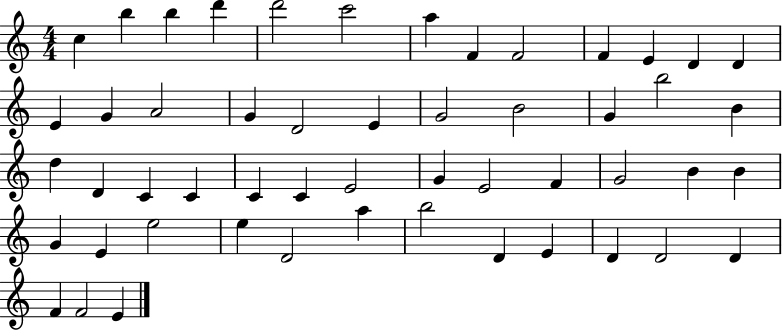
X:1
T:
M:4/4
L:1/8
K:C
c2 b2 b2 d'2 | d'4 c'4 | a2 F2 F4 | F2 E2 D2 D2 |
E2 G2 A4 | G2 D4 E2 | G4 B4 | G2 b4 B2 |
d2 D2 C2 C2 | C2 C2 E4 | G2 E4 F2 | G4 B2 B2 |
G2 E2 e4 | e2 D4 a2 | b4 D2 E2 | D2 D4 D2 |
F2 F4 E2 |]